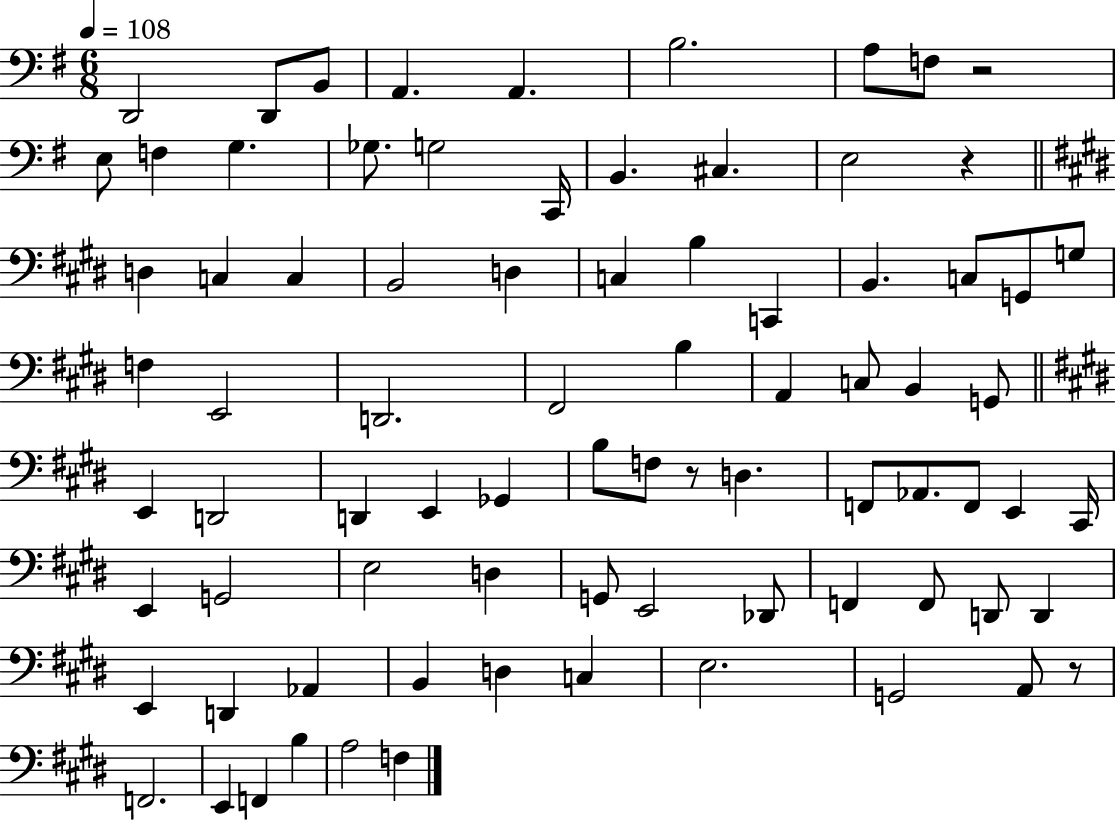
{
  \clef bass
  \numericTimeSignature
  \time 6/8
  \key g \major
  \tempo 4 = 108
  d,2 d,8 b,8 | a,4. a,4. | b2. | a8 f8 r2 | \break e8 f4 g4. | ges8. g2 c,16 | b,4. cis4. | e2 r4 | \break \bar "||" \break \key e \major d4 c4 c4 | b,2 d4 | c4 b4 c,4 | b,4. c8 g,8 g8 | \break f4 e,2 | d,2. | fis,2 b4 | a,4 c8 b,4 g,8 | \break \bar "||" \break \key e \major e,4 d,2 | d,4 e,4 ges,4 | b8 f8 r8 d4. | f,8 aes,8. f,8 e,4 cis,16 | \break e,4 g,2 | e2 d4 | g,8 e,2 des,8 | f,4 f,8 d,8 d,4 | \break e,4 d,4 aes,4 | b,4 d4 c4 | e2. | g,2 a,8 r8 | \break f,2. | e,4 f,4 b4 | a2 f4 | \bar "|."
}